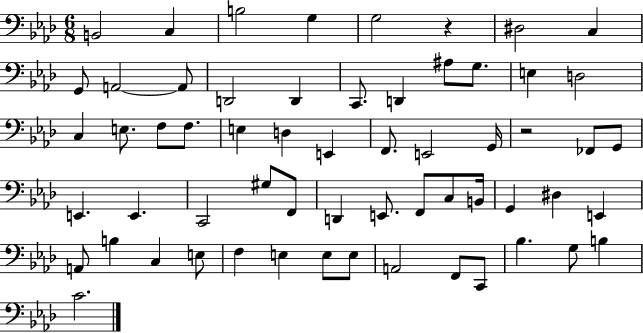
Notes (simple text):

B2/h C3/q B3/h G3/q G3/h R/q D#3/h C3/q G2/e A2/h A2/e D2/h D2/q C2/e. D2/q A#3/e G3/e. E3/q D3/h C3/q E3/e. F3/e F3/e. E3/q D3/q E2/q F2/e. E2/h G2/s R/h Fb2/e G2/e E2/q. E2/q. C2/h G#3/e F2/e D2/q E2/e. F2/e C3/e B2/s G2/q D#3/q E2/q A2/e B3/q C3/q E3/e F3/q E3/q E3/e E3/e A2/h F2/e C2/e Bb3/q. G3/e B3/q C4/h.